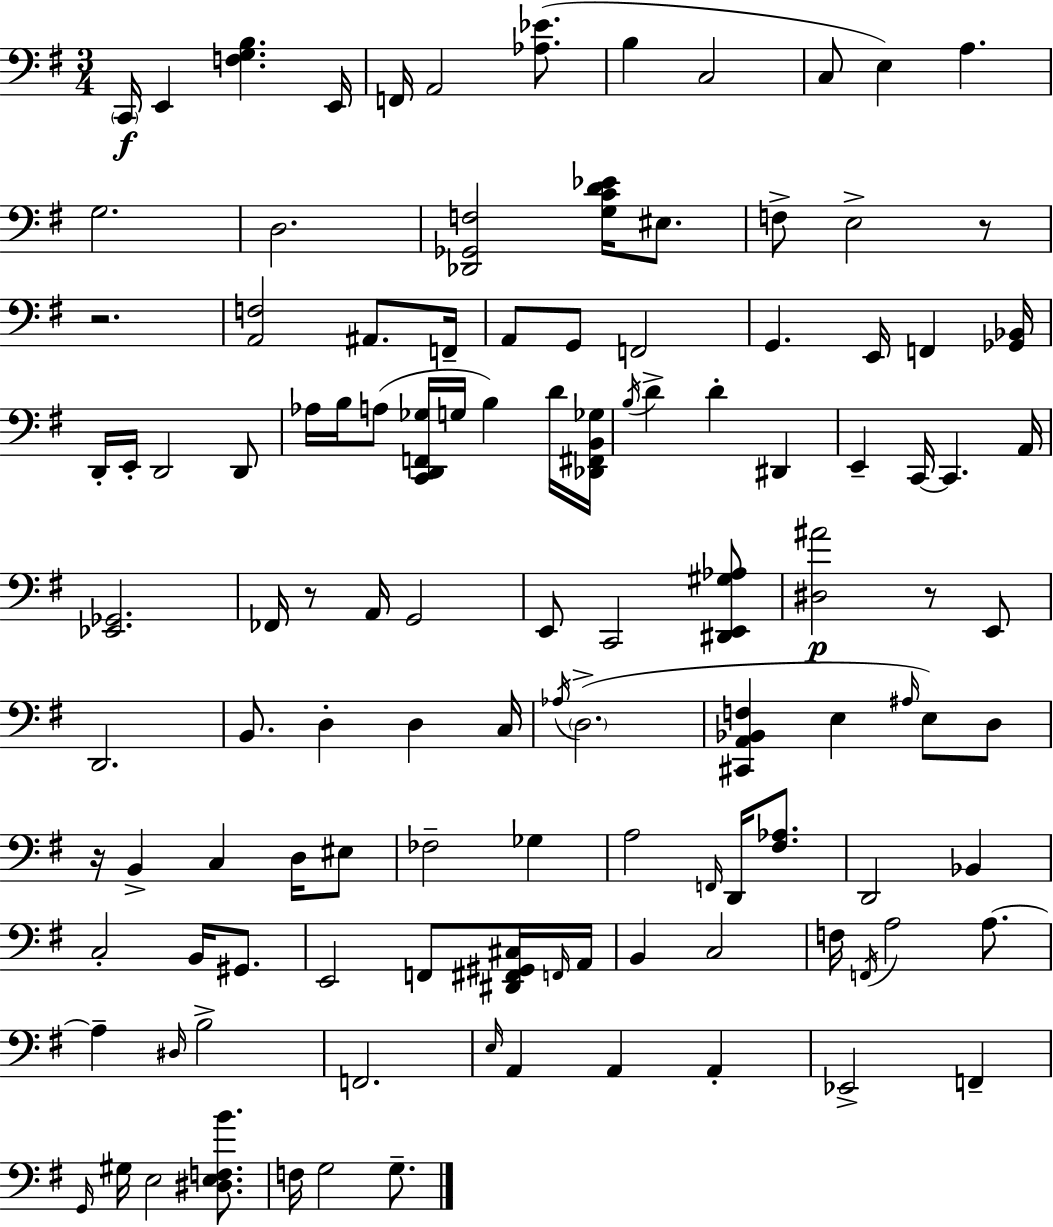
C2/s E2/q [F3,G3,B3]/q. E2/s F2/s A2/h [Ab3,Eb4]/e. B3/q C3/h C3/e E3/q A3/q. G3/h. D3/h. [Db2,Gb2,F3]/h [G3,C4,D4,Eb4]/s E#3/e. F3/e E3/h R/e R/h. [A2,F3]/h A#2/e. F2/s A2/e G2/e F2/h G2/q. E2/s F2/q [Gb2,Bb2]/s D2/s E2/s D2/h D2/e Ab3/s B3/s A3/e [C2,D2,F2,Gb3]/s G3/s B3/q D4/s [Db2,F#2,B2,Gb3]/s {B3/s} D4/q D4/q D#2/q E2/q C2/s C2/q. A2/s [Eb2,Gb2]/h. Fb2/s R/e A2/s G2/h E2/e C2/h [D#2,E2,G#3,Ab3]/e [D#3,A#4]/h R/e E2/e D2/h. B2/e. D3/q D3/q C3/s {Ab3/s} D3/h. [C#2,A2,Bb2,F3]/q E3/q {A#3/s} E3/e D3/e R/s B2/q C3/q D3/s E#3/e Fb3/h Gb3/q A3/h {F2/s} D2/s [F#3,Ab3]/e. D2/h Bb2/q C3/h B2/s G#2/e. E2/h F2/e [D#2,F#2,G#2,C#3]/s {F2/s} A2/s B2/q C3/h F3/s {F2/s} A3/h A3/e. A3/q {D#3/s} B3/h F2/h. {E3/s} A2/q A2/q A2/q Eb2/h F2/q {G2/s} G#3/s E3/h [D#3,E3,F3,B4]/e. F3/s G3/h G3/e.